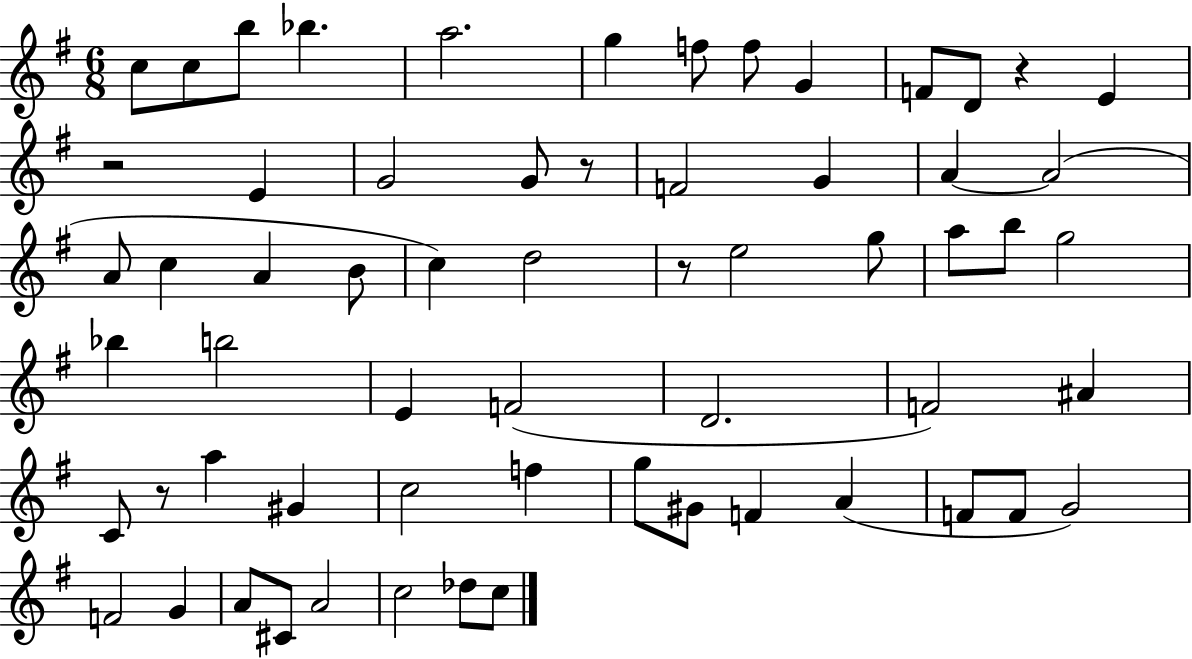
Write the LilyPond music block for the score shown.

{
  \clef treble
  \numericTimeSignature
  \time 6/8
  \key g \major
  c''8 c''8 b''8 bes''4. | a''2. | g''4 f''8 f''8 g'4 | f'8 d'8 r4 e'4 | \break r2 e'4 | g'2 g'8 r8 | f'2 g'4 | a'4~ a'2( | \break a'8 c''4 a'4 b'8 | c''4) d''2 | r8 e''2 g''8 | a''8 b''8 g''2 | \break bes''4 b''2 | e'4 f'2( | d'2. | f'2) ais'4 | \break c'8 r8 a''4 gis'4 | c''2 f''4 | g''8 gis'8 f'4 a'4( | f'8 f'8 g'2) | \break f'2 g'4 | a'8 cis'8 a'2 | c''2 des''8 c''8 | \bar "|."
}